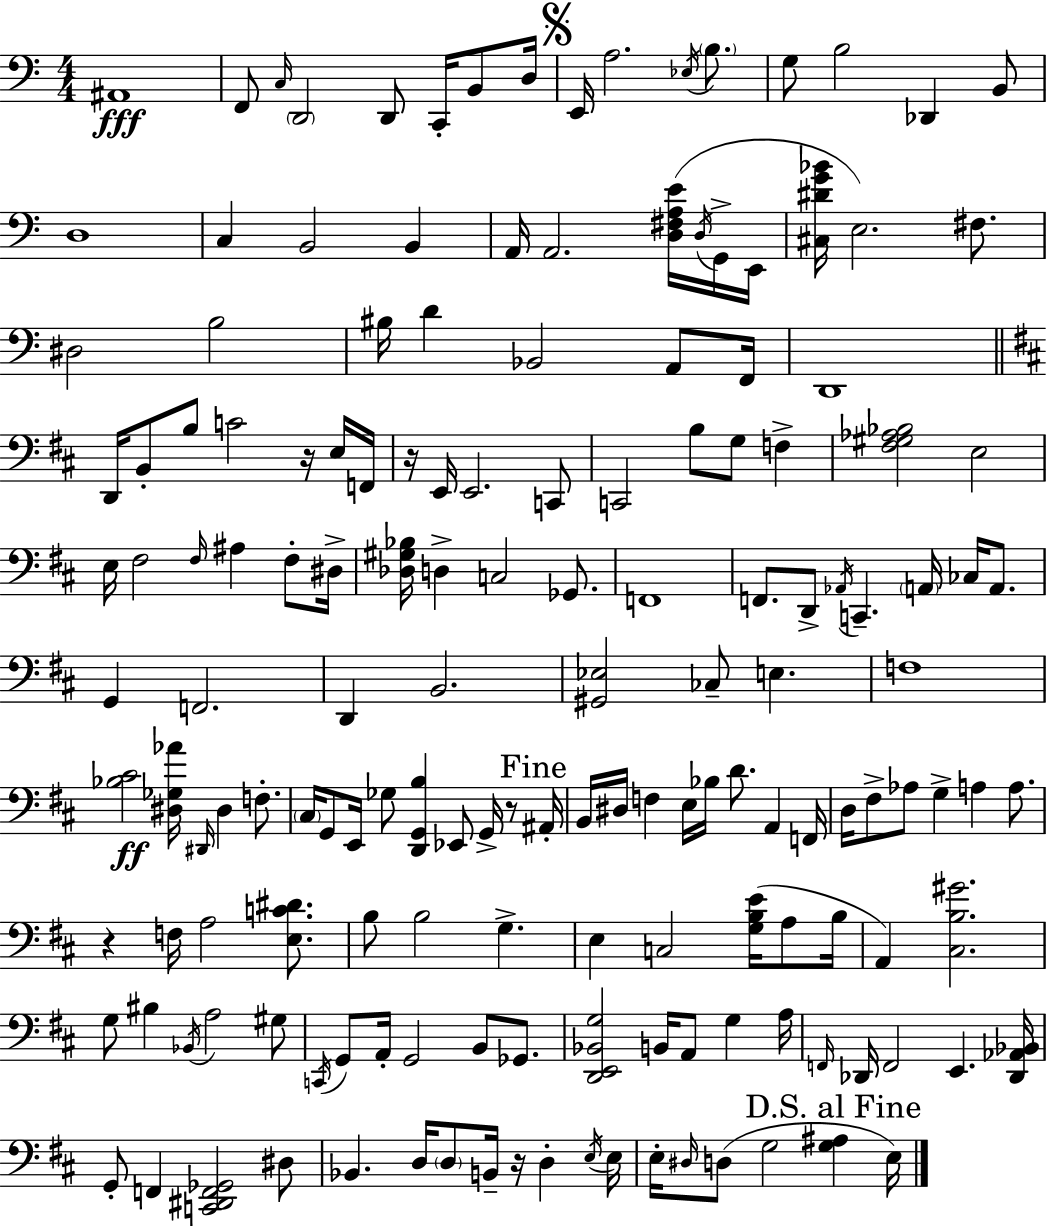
{
  \clef bass
  \numericTimeSignature
  \time 4/4
  \key c \major
  ais,1\fff | f,8 \grace { c16 } \parenthesize d,2 d,8 c,16-. b,8 d16 | \mark \markup { \musicglyph "scripts.segno" } e,16 a2. \acciaccatura { ees16 } \parenthesize b8. | g8 b2 des,4 b,8 | \break d1 | c4 b,2 b,4 | a,16 a,2. <d fis a e'>16( \acciaccatura { d16 } g,16-> e,16 | <cis dis' g' bes'>16 e2.) fis8. | \break dis2 b2 | bis16 d'4 bes,2 a,8 f,16 | d,1 | \bar "||" \break \key b \minor d,16 b,8-. b8 c'2 r16 e16 f,16 | r16 e,16 e,2. c,8 | c,2 b8 g8 f4-> | <fis gis aes bes>2 e2 | \break e16 fis2 \grace { fis16 } ais4 fis8-. dis16-> | <des gis bes>16 d4-> c2 ges,8. | f,1 | f,8. d,8-> \acciaccatura { aes,16 } c,4.-- \parenthesize a,16 ces16 a,8. | \break g,4 f,2. | d,4 b,2. | <gis, ees>2 ces8-- e4. | f1 | \break <bes cis'>2\ff <dis ges aes'>16 \grace { dis,16 } dis4 f8.-. | \parenthesize cis16 g,8 e,16 ges8 <d, g, b>4 ees,8 g,16-> r8 ais,16-. | \once \override Score.RehearsalMark.break-visibility = #begin-of-line-invisible \once \override Score.RehearsalMark.self-alignment-X = #RIGHT \mark "Fine" b,16 dis16 f4 e16 bes16 d'8. a,4 f,16 | d16 fis8-> aes8 g4-> a4 a8. | \break r4 f16 a2 <e c' dis'>8. | b8 b2 g4.-> | e4 c2 <g b e'>16( a8 b16 | a,4) <cis b gis'>2. | \break g8 bis4 \acciaccatura { bes,16 } a2 gis8 | \acciaccatura { c,16 } g,8 a,16-. g,2 b,8 ges,8. | <d, e, bes, g>2 b,16 a,8 g4 a16 | \grace { f,16 } des,16 f,2 e,4. <des, aes, bes,>16 | \break g,8-. f,4 <c, dis, f, ges,>2 dis8 | bes,4. d16 \parenthesize d8 b,16-- r16 d4-. \acciaccatura { e16 } e16 | e16-. \grace { dis16 }( d8 g2 <g ais>4 e16) | \once \override Score.RehearsalMark.break-visibility = #begin-of-line-invisible \once \override Score.RehearsalMark.self-alignment-X = #RIGHT \mark "D.S. al Fine" \bar "|."
}